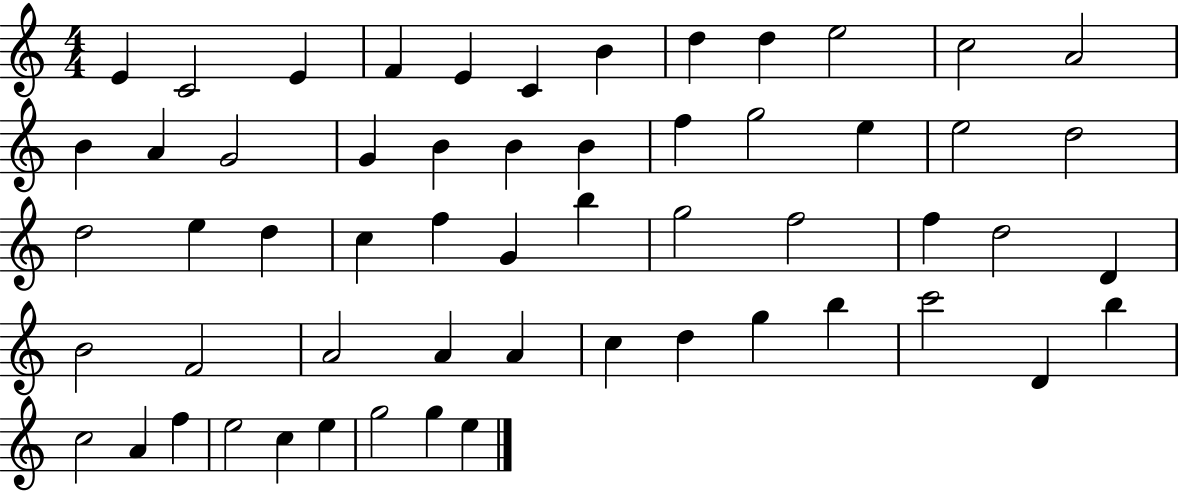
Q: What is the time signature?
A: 4/4